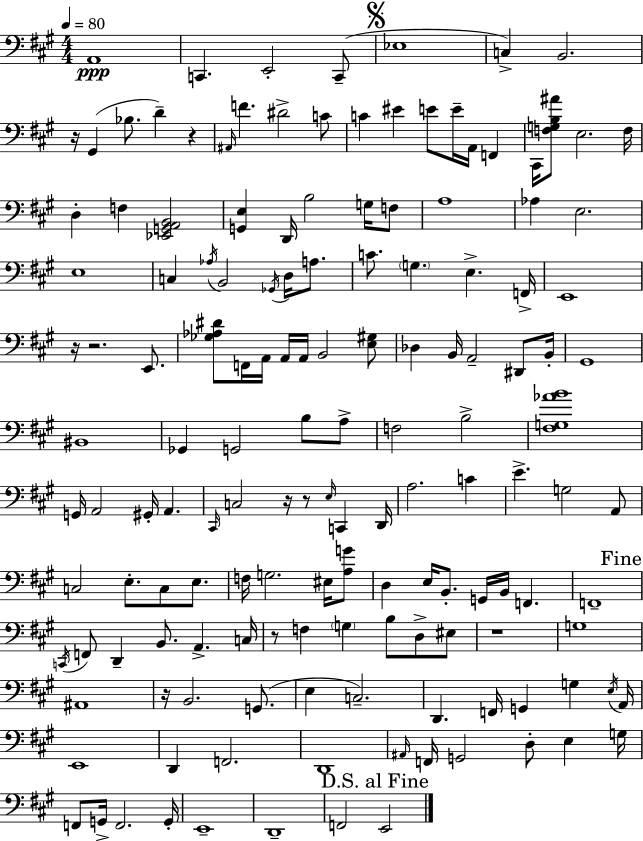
X:1
T:
M:4/4
L:1/8
Q:1/4=80
K:A clef=bass
!ppp!A,,8 | =C,,3 .E,,4 (!tenuto!=C,, !segno!| _E,8 | !accent!=C,2) B,,6 |
z/2 (G,,2 _B,3/2 !tenuto!D2) z2 | {^A,,/2} =F3 !accent!^D4 =C | =C2 ^E2 =E !tenuto!=E/2 A,,/2 =F,,2 | C,,/2 [=F,=G,B,^A] E,6 =F,/2 |
.D,2 =F,2 [_E,,=G,,A,,B,,]4 | [=G,,E,]2 D,,/2 B,4 =G,/2 =F, | A,8 | _A,2 E,6 |
E,8 | =C,2 {/_A,/2} B,,4 {/_G,,/2} D,/2 =A,3/2 | =C3/2 =G,3 !accent!E,3 !accent!=F,,/2 | E,,8 |
z/2 z6 E,,3/2 | [_G,_A,^D] =F,,/2 =A,,/2 =A,,/2 =A,,/2 B,,4 [E,^G,] | _D,2 B,,/2 !tenuto!A,,4 ^D,, .B,,/2 | G,,8 |
^B,,8 | _G,,2 =G,,4 B, !accent!A, | =F,4 !accent!B,4 | [F,=G,_AB]8 |
=G,,/2 A,,4 .^G,,/2 A,,3 | {C,,/2} =C,4 z/2 z {E,/2} =C,,2 D,,/2 | A,6 =C2 | !accent!E3 =G,4 A,, |
=C,4 .E,3/2 =C, E,3/2 | =F,/2 =G,6 ^E,/2 [A,=G] | D,2 E,/2 .B,,3/2 =G,,/2 B,,/2 =F,,3 | !tenuto!=F,,8 "^Fine"|
{/=C,,/2} =F,, !tenuto!D,,2 B,,3/2 !accent!A,,3 =C,/2 | z =F,2 =G,2 B, !accent!D, ^E, | z8 | =G,8 |
^A,,8 | z/2 B,,6 (=G,,3/2 | E,2 !tenuto!=C,6) | D,,3 =F,,/2 =G,,2 =G,2 {/E,/2} A,,/2 |
E,,8 | D,,2 =F,,6 | D,,8 | {^A,,/2} =F,,/2 =G,,4 .D, E,2 =G,/2 |
=F,, !accent!=G,,/2 =F,,6 .=G,,/2 | !tenuto!E,,8 | !tenuto!D,,8 | =F,,4 E,,4 "^D.S. al Fine"|]